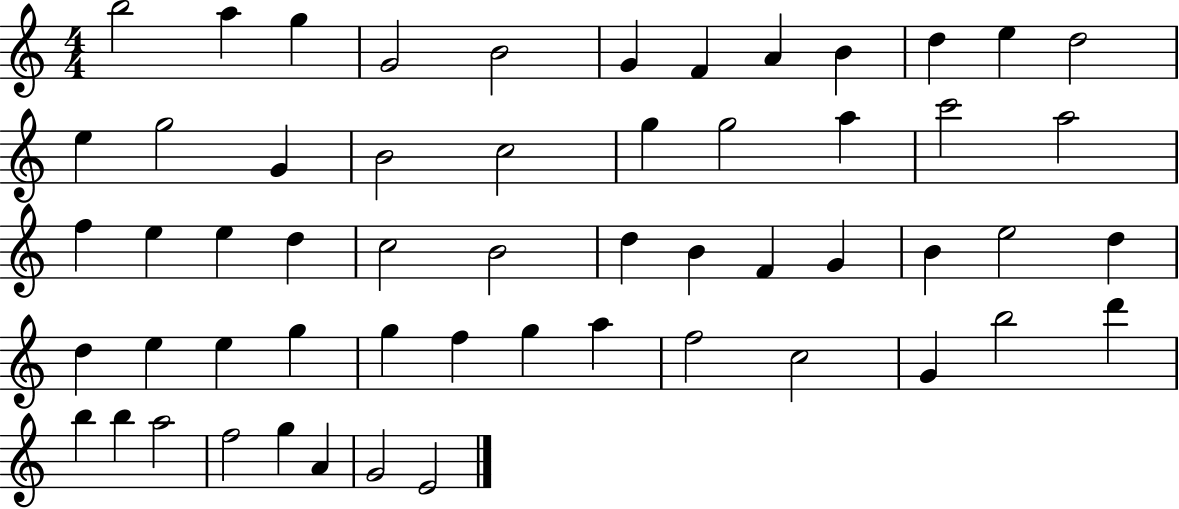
B5/h A5/q G5/q G4/h B4/h G4/q F4/q A4/q B4/q D5/q E5/q D5/h E5/q G5/h G4/q B4/h C5/h G5/q G5/h A5/q C6/h A5/h F5/q E5/q E5/q D5/q C5/h B4/h D5/q B4/q F4/q G4/q B4/q E5/h D5/q D5/q E5/q E5/q G5/q G5/q F5/q G5/q A5/q F5/h C5/h G4/q B5/h D6/q B5/q B5/q A5/h F5/h G5/q A4/q G4/h E4/h